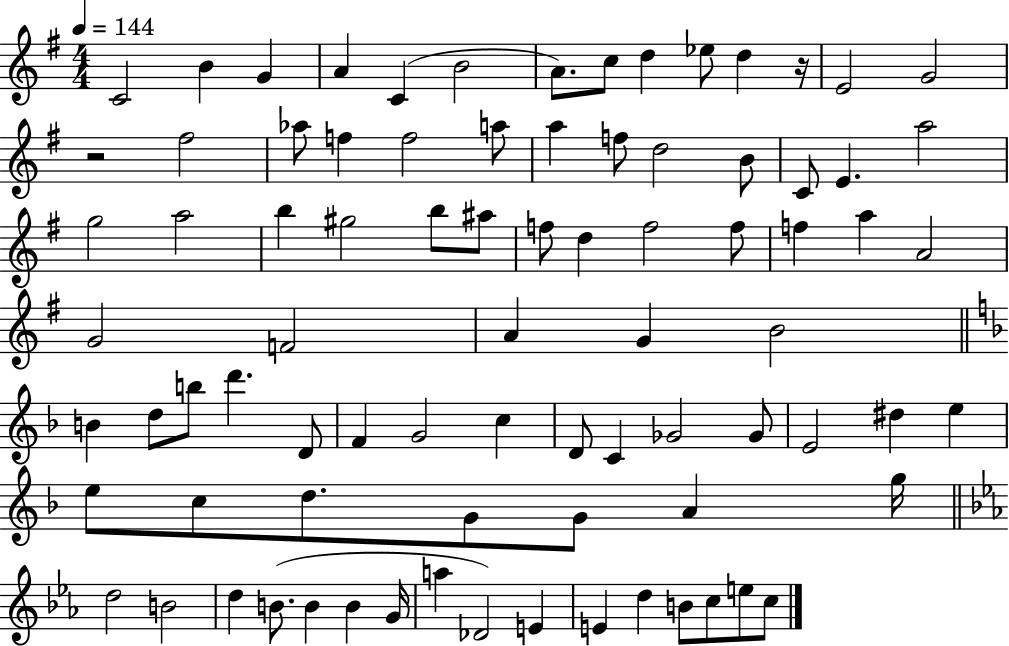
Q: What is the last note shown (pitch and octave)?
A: C5